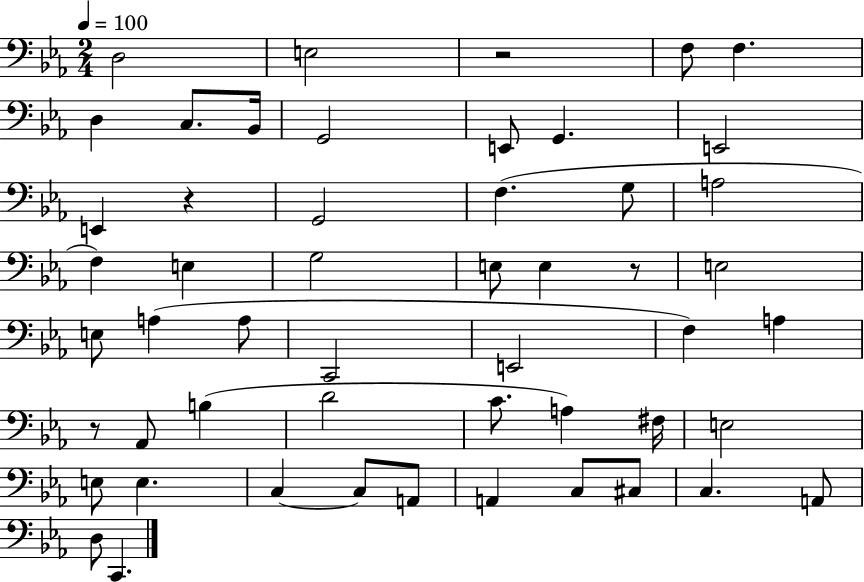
{
  \clef bass
  \numericTimeSignature
  \time 2/4
  \key ees \major
  \tempo 4 = 100
  d2 | e2 | r2 | f8 f4. | \break d4 c8. bes,16 | g,2 | e,8 g,4. | e,2 | \break e,4 r4 | g,2 | f4.( g8 | a2 | \break f4) e4 | g2 | e8 e4 r8 | e2 | \break e8 a4( a8 | c,2 | e,2 | f4) a4 | \break r8 aes,8 b4( | d'2 | c'8. a4) fis16 | e2 | \break e8 e4. | c4~ c8 a,8 | a,4 c8 cis8 | c4. a,8 | \break d8 c,4. | \bar "|."
}